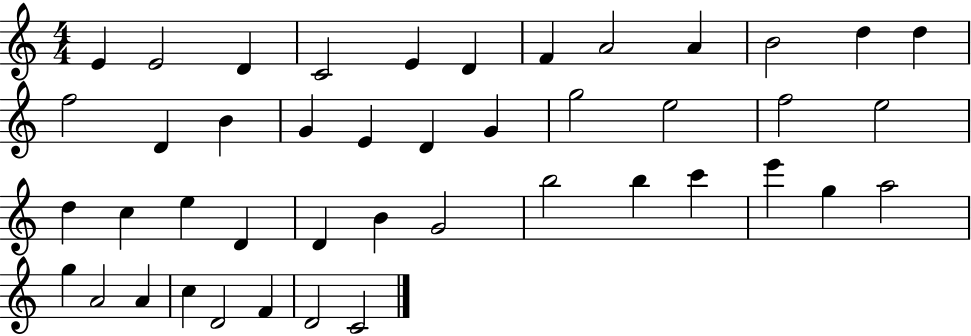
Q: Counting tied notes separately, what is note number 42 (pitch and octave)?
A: F4